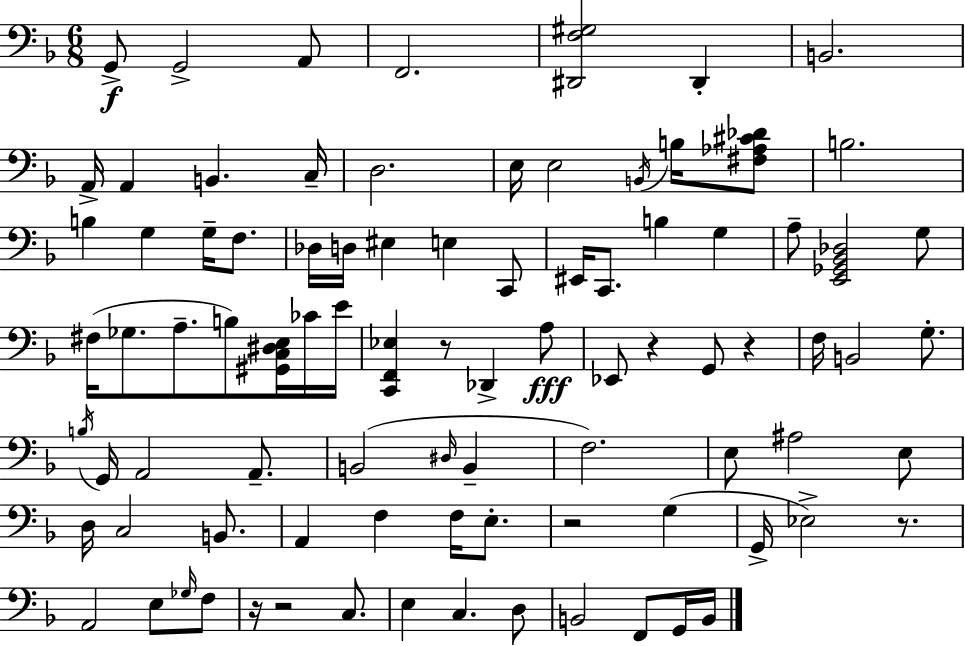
X:1
T:
M:6/8
L:1/8
K:Dm clef=bass
!f!!accent!G,, !accent!G,,4 A,, | F,,6 | [^D,,F,^G,]4 .^D,,2 | =B,,6 |
!accent!A,,/2 A,,2 =B,,3 !tenuto!C,/2 | D,6 | E,/2 E,4 {/=B,,/2} =B,/2 [^F,_A,^C_D] | =B,6 |
=B,2 G,2 !tenuto!G,/2 F,3/2 | _D,/2 =D,/2 ^E,2 =E,2 C,, | ^E,,/2 C,,3/2 =B,2 G,2 | !tenuto!A, [E,,_G,,B,,_D,]4 =G, |
(^F,/2 _G,3/2 !tenuto!A,3/2 =B,) [^G,,C,^D,E,]/2 _C/2 E/2 | [C,,F,,_E,]2 z !accent!_D,,2 !fff!A, | _E,, z2 G,, z2 | F,/2 =B,,4 .G,3/2 |
{/=B,/2} G,,/2 A,,4 !tenuto!A,,3/2 | (=B,,4 {^D,/2} !tenuto!=B,,2 | F,6) | E, ^A,4 E, |
D,/2 C,4 =B,,3/2 | A,,2 F,2 F,/2 .E,3/2 | z4 (G,2 | !accent!G,,/2 !accent!_E,4) z3/2 |
A,,4 E, {_G,/2} F, | z/2 z4 C,3/2 | E,2 C,3 D, | =B,,4 F,, G,,/2 =B,,/2 |]